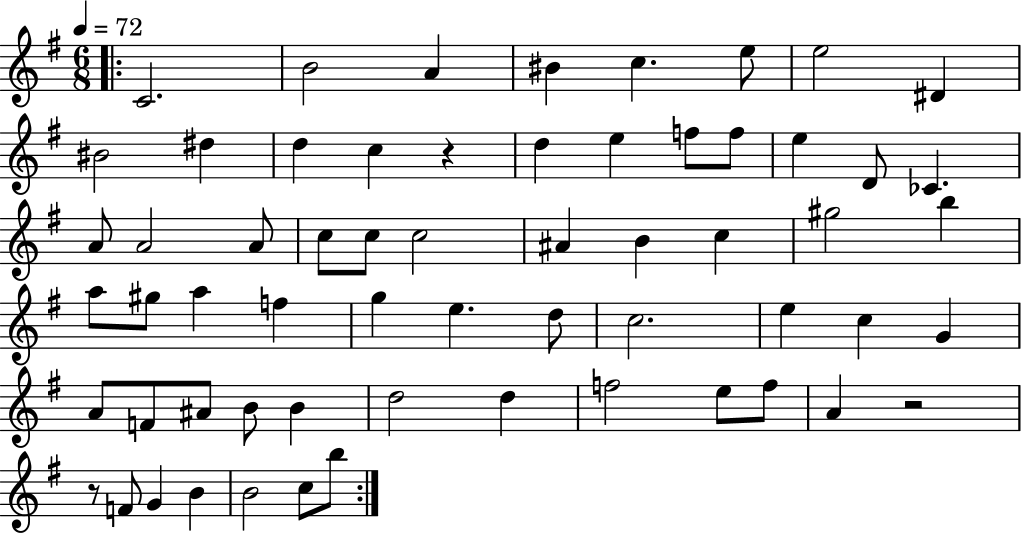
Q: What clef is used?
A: treble